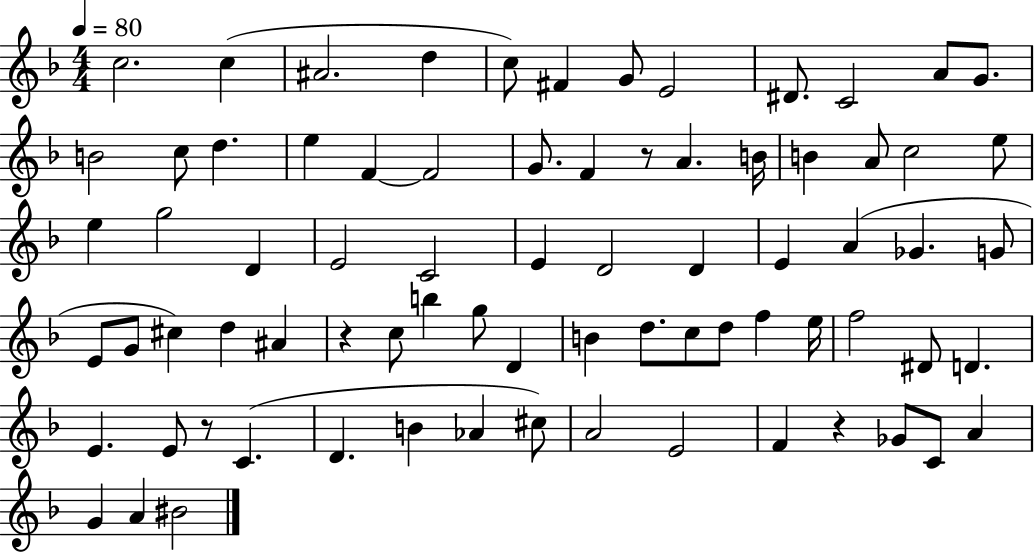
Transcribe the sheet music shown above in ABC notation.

X:1
T:
M:4/4
L:1/8
Q:1/4=80
K:F
c6 (c2 | ^A6 d2 | c) ^F2 G E4 | ^D3/2 C4 A G3/2 |
=B4 c d3 | e2 F2- F4 | G3/2 F2 z A3 =B/2 | =B2 A c4 e |
e2 g4 D2 | E4 C4 | E2 D4 D2 | E2 (A2 _G3 =G |
E G ^c2) d2 ^A2 | z2 c =b2 g D2 | =B2 d3/2 c d f2 e/2 | f4 ^D =D3 |
E3 E z (C3 | D3 =B2 _A2 ^c) | A4 E4 | F2 z2 _G C A2 |
G2 A2 ^B4 |]